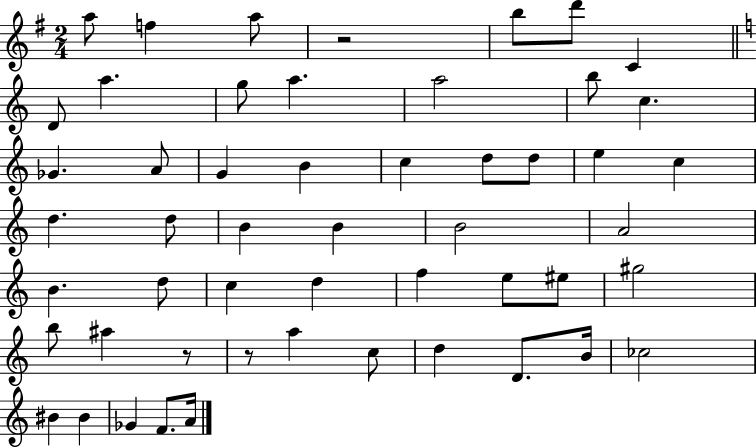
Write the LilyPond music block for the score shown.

{
  \clef treble
  \numericTimeSignature
  \time 2/4
  \key g \major
  a''8 f''4 a''8 | r2 | b''8 d'''8 c'4 | \bar "||" \break \key a \minor d'8 a''4. | g''8 a''4. | a''2 | b''8 c''4. | \break ges'4. a'8 | g'4 b'4 | c''4 d''8 d''8 | e''4 c''4 | \break d''4. d''8 | b'4 b'4 | b'2 | a'2 | \break b'4. d''8 | c''4 d''4 | f''4 e''8 eis''8 | gis''2 | \break b''8 ais''4 r8 | r8 a''4 c''8 | d''4 d'8. b'16 | ces''2 | \break bis'4 bis'4 | ges'4 f'8. a'16 | \bar "|."
}